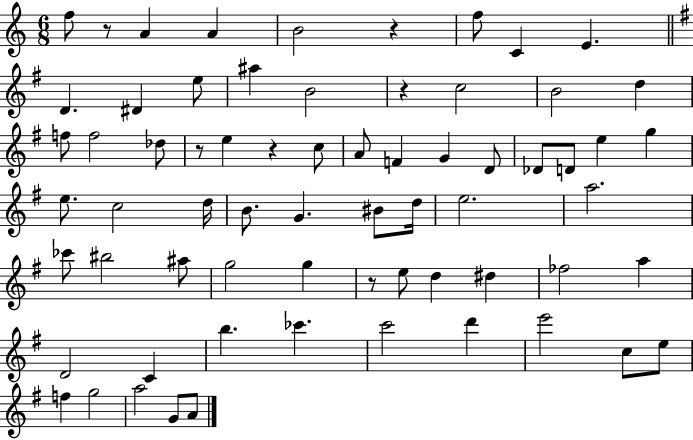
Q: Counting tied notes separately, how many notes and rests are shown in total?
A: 67